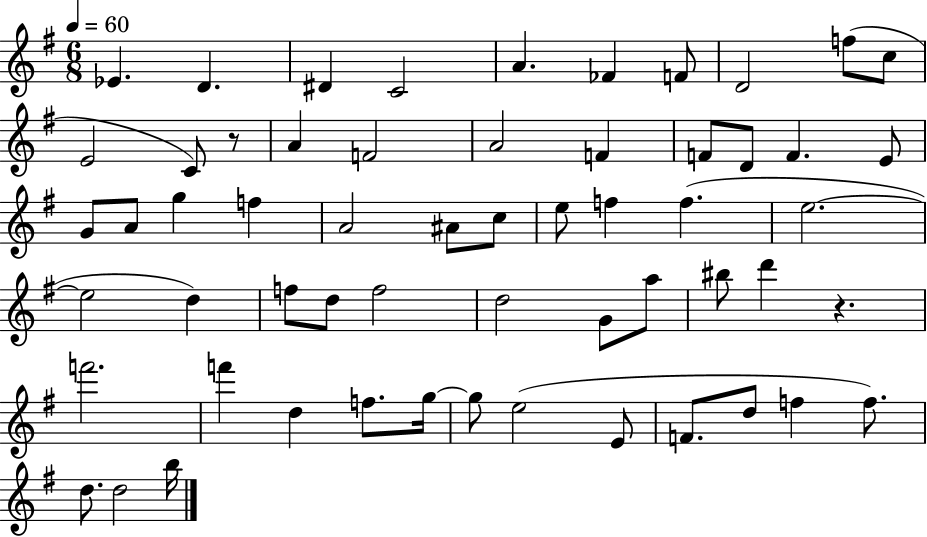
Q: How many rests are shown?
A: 2